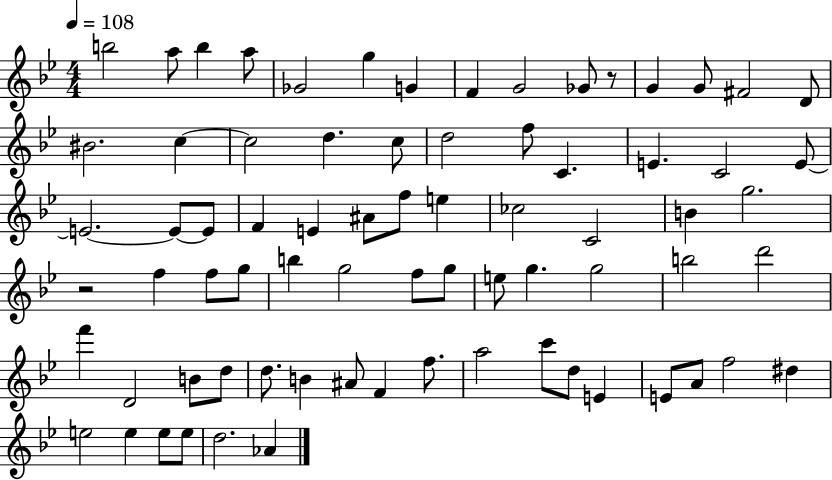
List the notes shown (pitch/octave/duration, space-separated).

B5/h A5/e B5/q A5/e Gb4/h G5/q G4/q F4/q G4/h Gb4/e R/e G4/q G4/e F#4/h D4/e B#4/h. C5/q C5/h D5/q. C5/e D5/h F5/e C4/q. E4/q. C4/h E4/e E4/h. E4/e E4/e F4/q E4/q A#4/e F5/e E5/q Cb5/h C4/h B4/q G5/h. R/h F5/q F5/e G5/e B5/q G5/h F5/e G5/e E5/e G5/q. G5/h B5/h D6/h F6/q D4/h B4/e D5/e D5/e. B4/q A#4/e F4/q F5/e. A5/h C6/e D5/e E4/q E4/e A4/e F5/h D#5/q E5/h E5/q E5/e E5/e D5/h. Ab4/q